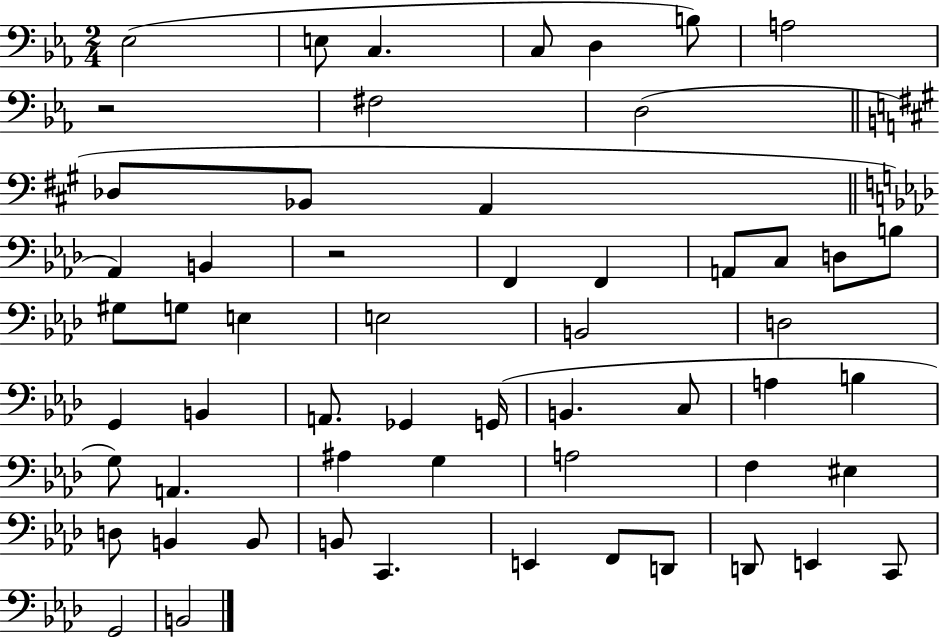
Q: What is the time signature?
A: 2/4